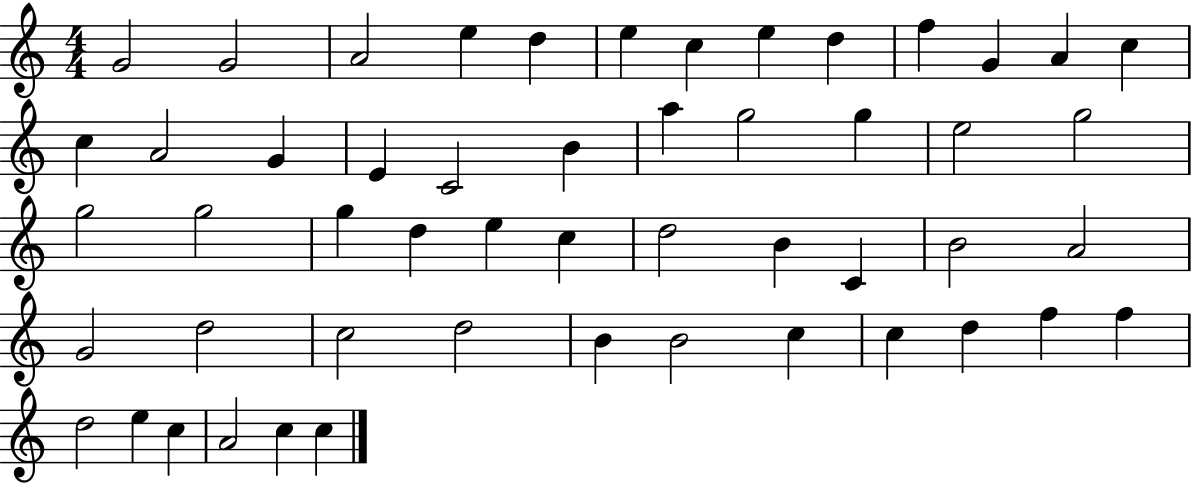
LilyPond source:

{
  \clef treble
  \numericTimeSignature
  \time 4/4
  \key c \major
  g'2 g'2 | a'2 e''4 d''4 | e''4 c''4 e''4 d''4 | f''4 g'4 a'4 c''4 | \break c''4 a'2 g'4 | e'4 c'2 b'4 | a''4 g''2 g''4 | e''2 g''2 | \break g''2 g''2 | g''4 d''4 e''4 c''4 | d''2 b'4 c'4 | b'2 a'2 | \break g'2 d''2 | c''2 d''2 | b'4 b'2 c''4 | c''4 d''4 f''4 f''4 | \break d''2 e''4 c''4 | a'2 c''4 c''4 | \bar "|."
}